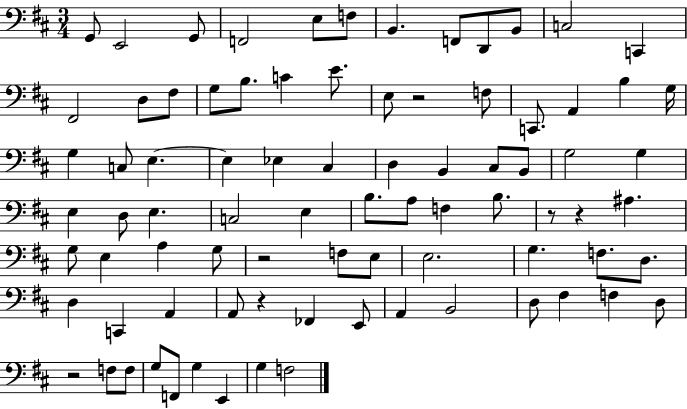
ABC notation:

X:1
T:
M:3/4
L:1/8
K:D clef=bass
G,, E,,4 G,, | =F,,4 E, =F, | B,,3 =F,, D,, B,, | =C,4 =C,,2 |
F,,4 D, F, | G, B,3/2 =C2 E3/2 | E, z4 =F, | =C,,3/2 A,,2 B,2 G,/2 |
G,2 =C, E,3- | E,2 _E,2 C,2 | D,2 B,,2 C, B,, | G,4 G,2 |
E,2 D, E,3 | =C,4 E,2 | B,3/2 A, =F,2 B,3/2 | z z2 ^A,3 |
G, E,2 A,2 G, | z4 =F, E, | E,6 | G,3 =F,3/2 D,3/2 |
D,2 =C,,2 A,,2 | A,, z2 _F,,2 E,, | A,,2 B,,4 | D, F,2 =F,2 D, |
z4 =F, =F, | G, =F,, G,2 E,,2 | G,2 =F,4 |]